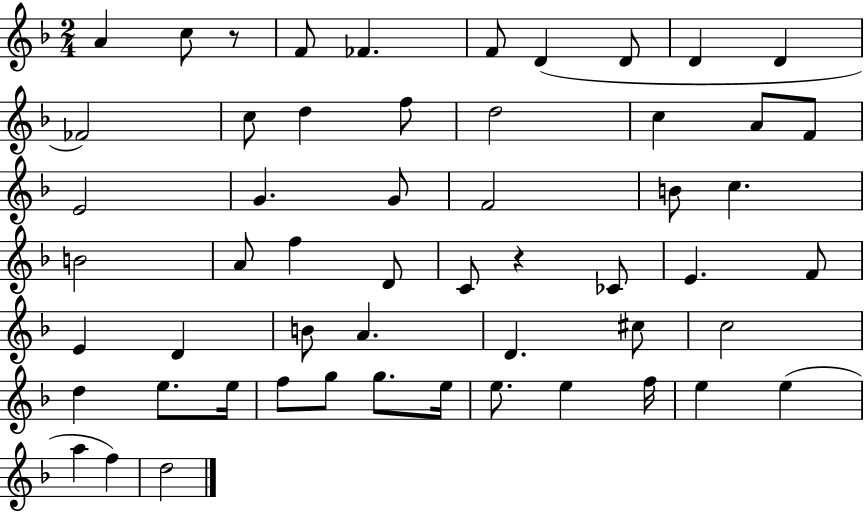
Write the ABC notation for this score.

X:1
T:
M:2/4
L:1/8
K:F
A2 c z | F _F3 | F (D2 D | D2 D2 |
_F4) | c d2 f | d4 | c2 A F |
E4 | G3 G | F4 | =B c3 |
=B4 | A f2 D | C z2 _C | E3 F |
E2 D2 | =B A3 | D3 ^c | c4 |
d2 e3/2 e/2 | f g g3/2 e/2 | e3/2 e2 f/2 | e2 (e2 |
a2 f2) | d4 |]